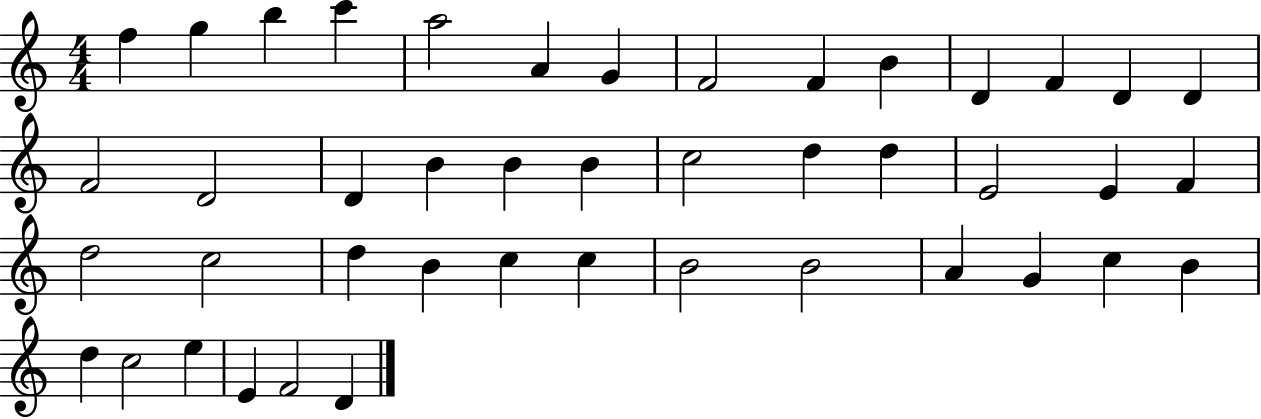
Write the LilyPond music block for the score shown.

{
  \clef treble
  \numericTimeSignature
  \time 4/4
  \key c \major
  f''4 g''4 b''4 c'''4 | a''2 a'4 g'4 | f'2 f'4 b'4 | d'4 f'4 d'4 d'4 | \break f'2 d'2 | d'4 b'4 b'4 b'4 | c''2 d''4 d''4 | e'2 e'4 f'4 | \break d''2 c''2 | d''4 b'4 c''4 c''4 | b'2 b'2 | a'4 g'4 c''4 b'4 | \break d''4 c''2 e''4 | e'4 f'2 d'4 | \bar "|."
}